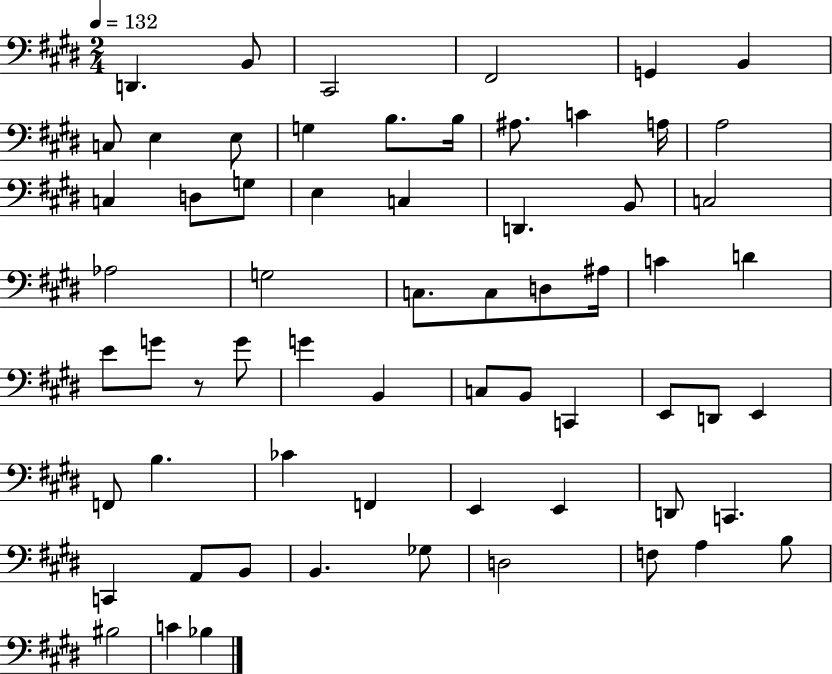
D2/q. B2/e C#2/h F#2/h G2/q B2/q C3/e E3/q E3/e G3/q B3/e. B3/s A#3/e. C4/q A3/s A3/h C3/q D3/e G3/e E3/q C3/q D2/q. B2/e C3/h Ab3/h G3/h C3/e. C3/e D3/e A#3/s C4/q D4/q E4/e G4/e R/e G4/e G4/q B2/q C3/e B2/e C2/q E2/e D2/e E2/q F2/e B3/q. Cb4/q F2/q E2/q E2/q D2/e C2/q. C2/q A2/e B2/e B2/q. Gb3/e D3/h F3/e A3/q B3/e B#3/h C4/q Bb3/q